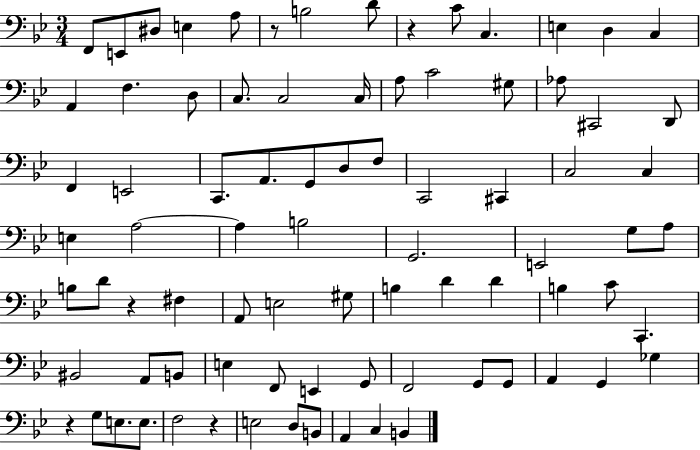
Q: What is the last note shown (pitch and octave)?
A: B2